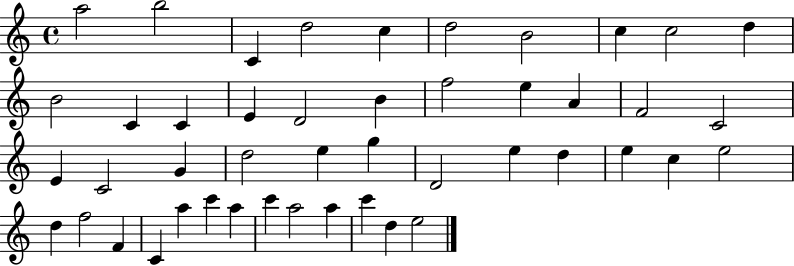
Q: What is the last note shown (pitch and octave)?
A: E5